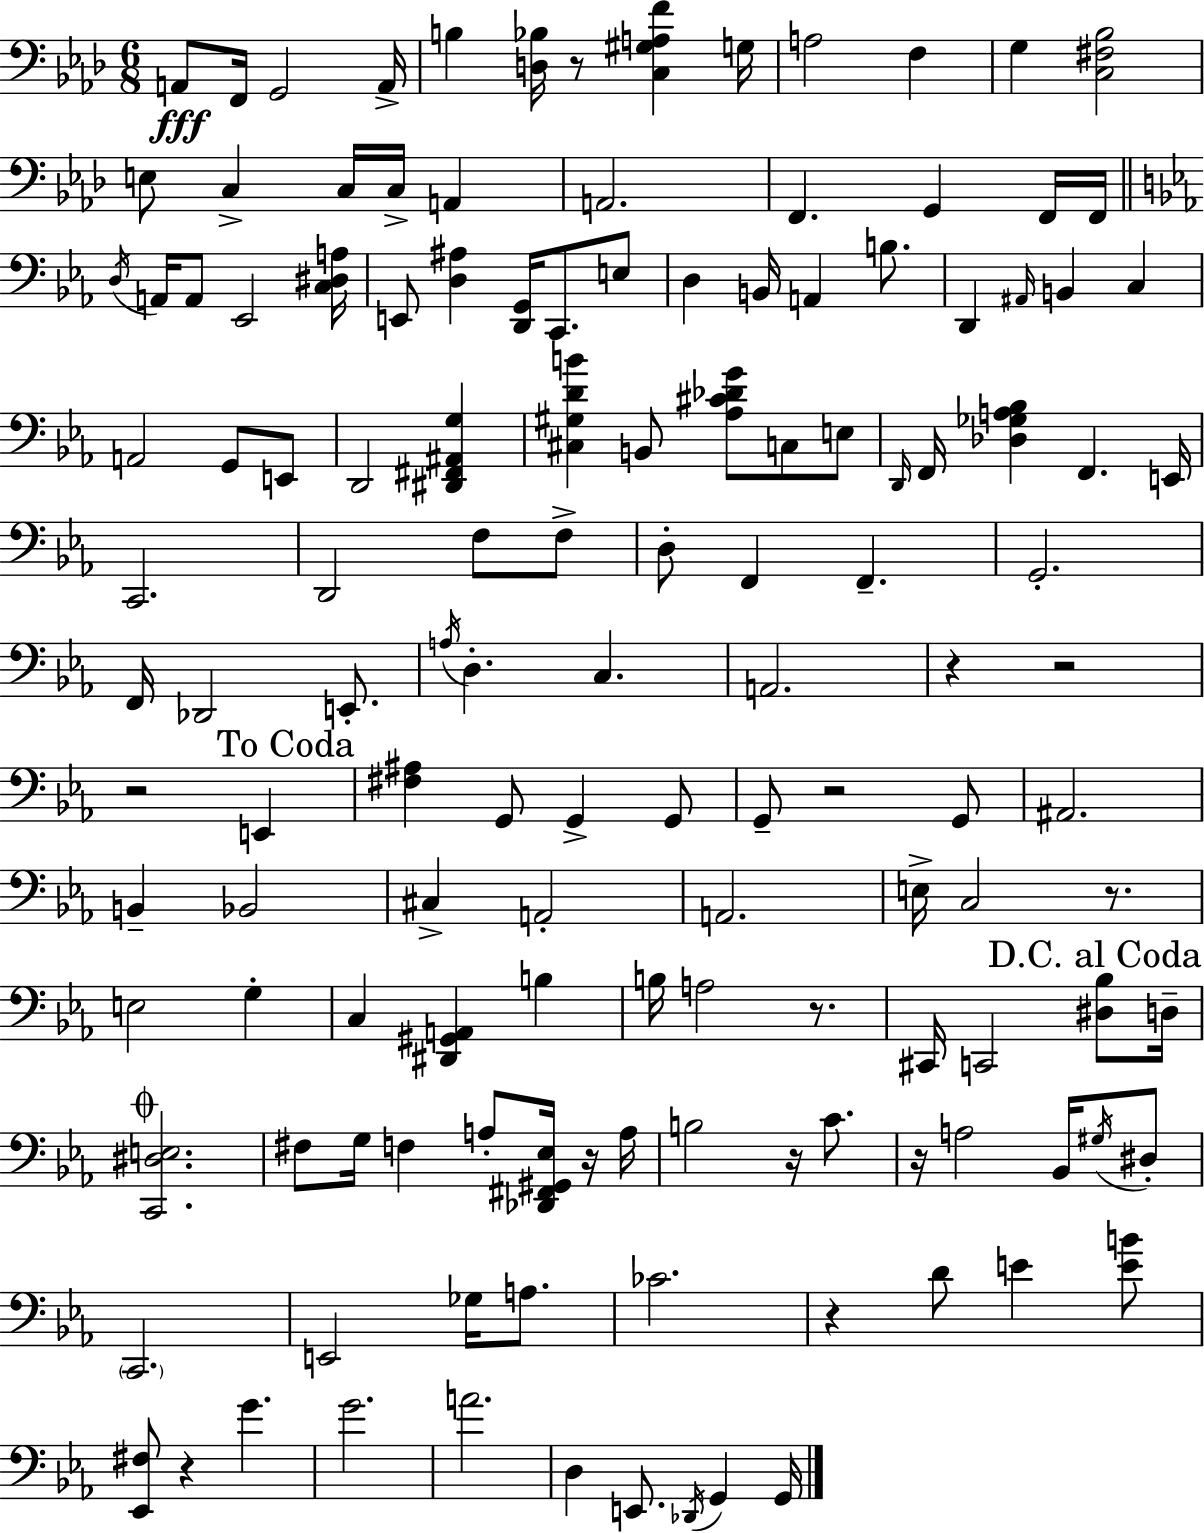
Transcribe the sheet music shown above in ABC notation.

X:1
T:
M:6/8
L:1/8
K:Ab clef=bass
!fff!=A,, F,,/2 G,,4 !accent!=A,,/2 | =B,2 [=D,_B,]/2 z [C,^G,=A,F]2 =G,/2 | =A,4 F,2 | G,2 [C,^F,B,]4 |
=E, !accent!C,2 C,/2 !accent!C,/2 =A,,2 | =A,,6 | F,,3 G,,2 F,,/2 F,,/2 ||
K:Eb clef=bass
{/D,/2} =A,,/2 =A,, E,,4 [C,^D,=A,]/2 | =E,, [D,^A,]2 [D,,G,,]/2 C,,3/2 =E, | D,2 =B,,/2 =A,,2 =B,3/2 | D,,2 {^A,,/2} =B,,2 C,2 |
=A,,4 G,, =E,, | D,,4 [^D,,^F,,^A,,G,]2 | [^C,^G,D=B]2 =B,, [A,^C_D=G] =C, =E, | {D,,/2} F,,/2 [_D,_G,=A,B,]2 F,,3 =E,,/2 |
C,,6 | D,,4 F, !accent!F, | .D, F,,2 !tenuto!F,,3 | .G,,6 |
F,,/2 _D,,4 .=E,,3/2 | {/=A,/2} .D,3 C,3 | =A,,6 | z2 z4 |
z4 =E,,2 "^To Coda"| [^F,^A,]2 G,, !accent!G,,2 G,, | !tenuto!G,, z4 G,, | ^A,,6 |
!tenuto!=B,,2 _B,,4 | !accent!^C,2 .=A,,4 | =A,,6 | !accent!=E,/2 C,4 z3/2 |
=E,4 .G,2 | C,2 [^D,,^G,,=A,,]2 =B,2 | =B,/2 =A,4 z3/2 | ^C,,/2 =C,,4 [^D,B,] !tenuto!=D,/2 "^D.C. al Coda"|
!coda![C,,^D,=E,]6 | ^F, G,/2 =F,2 .=A, [_D,,^F,,^G,,E,]/2 z/2 =A,/2 | =B,4 z/2 C3/2 | z/2 =A,4 B,,/2 {/^G,/2} .^D, |
C,,6 | =E,,4 _G,/2 =A,3/2 | _C6 | z2 D =E2 [=E=B] |
[E,,^F,] z2 G3 | G6 | =A6 | D,2 =E,,3/2 {/_D,,/2} G,,2 G,,/2 |]